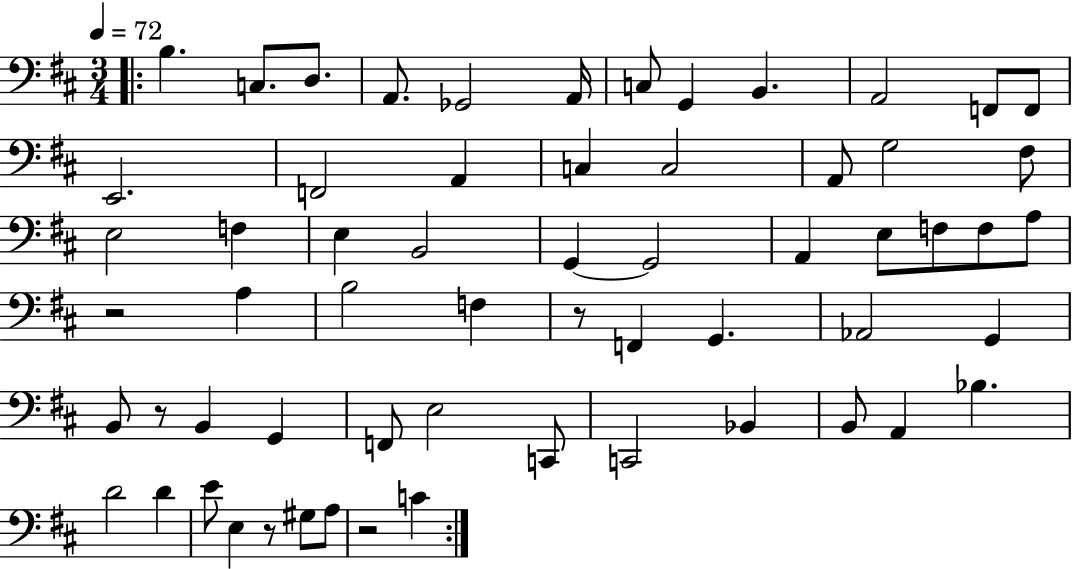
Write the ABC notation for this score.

X:1
T:
M:3/4
L:1/8
Q:1/4=72
K:D clef=bass
|: B,3 =C,3/2 D,3/2 | A,,3/2 _G,,4 A,,/2 | =C, G,,2 B,,3 | A,,4 =F,, =F,, |
E,,6 | =F,,4 A,,2 | =C,2 =C,4 | A,, G,4 F, |
E,4 =F,2 | E,2 B,,4 | G,,2- G,,4 | A,,2 E, =F, =F, A, |
z4 A,2 | B,4 =F,2 | z =F,,2 G,,3 | _A,,4 G,,2 |
B,, z B,,2 G,,2 | =F,, E,4 =C,, | =C,,4 _B,,2 | B,, A,,2 _B,3 |
D4 D2 | E E,2 z ^G, A, | z4 =C2 :|